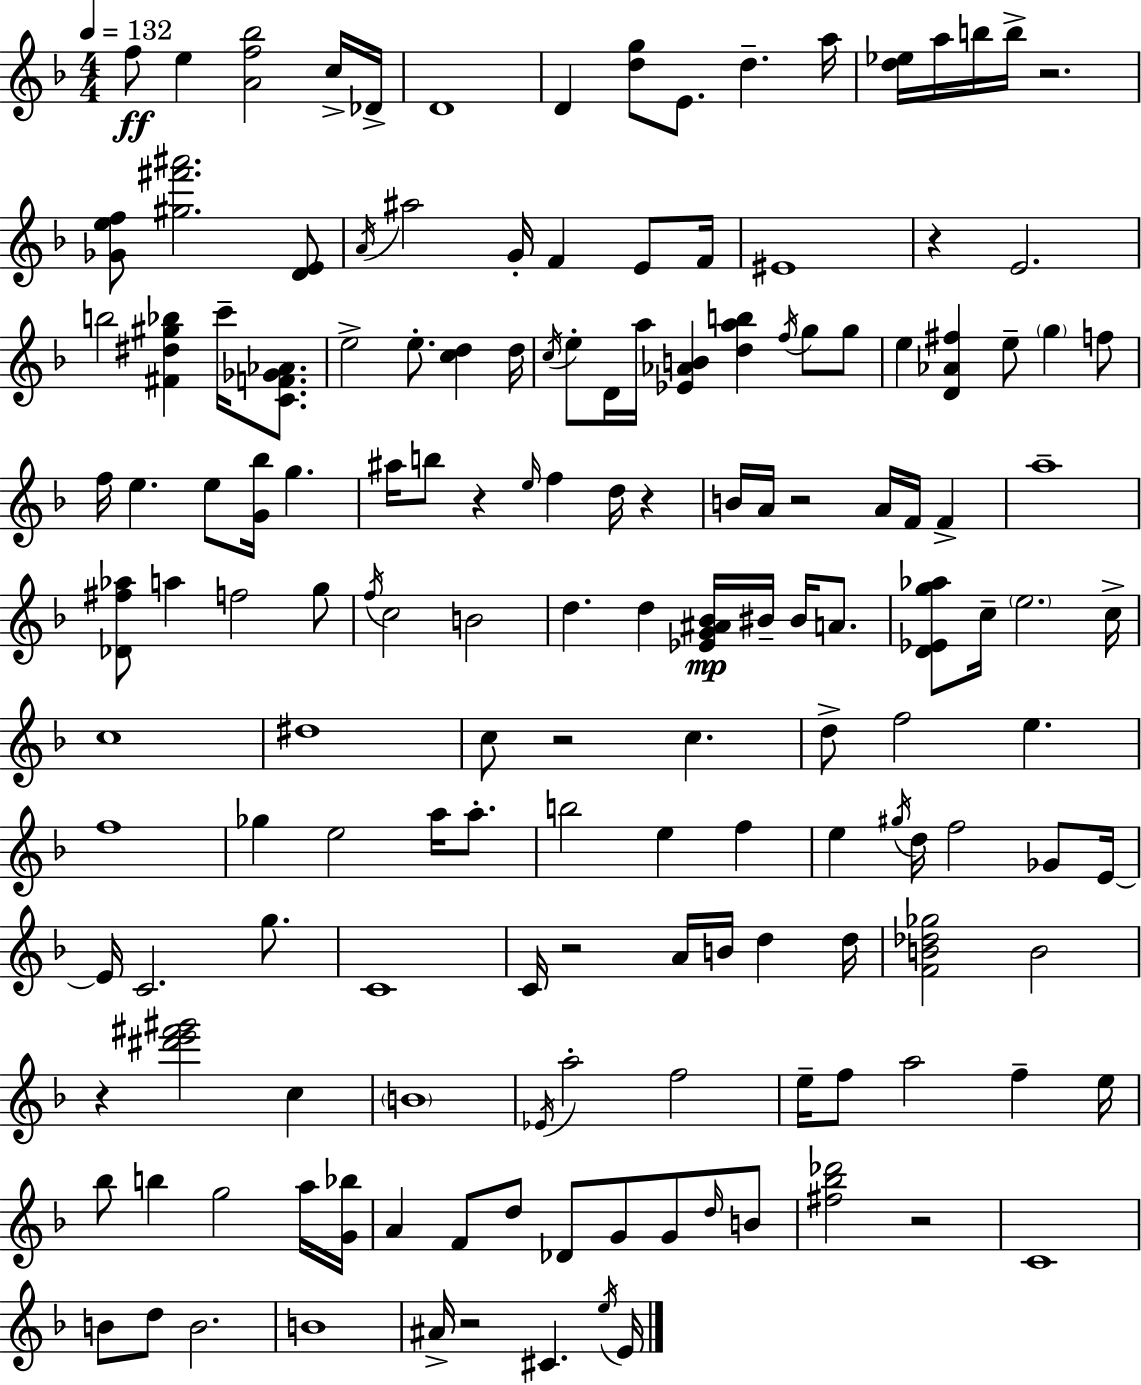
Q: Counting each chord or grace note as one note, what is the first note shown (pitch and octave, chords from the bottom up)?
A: F5